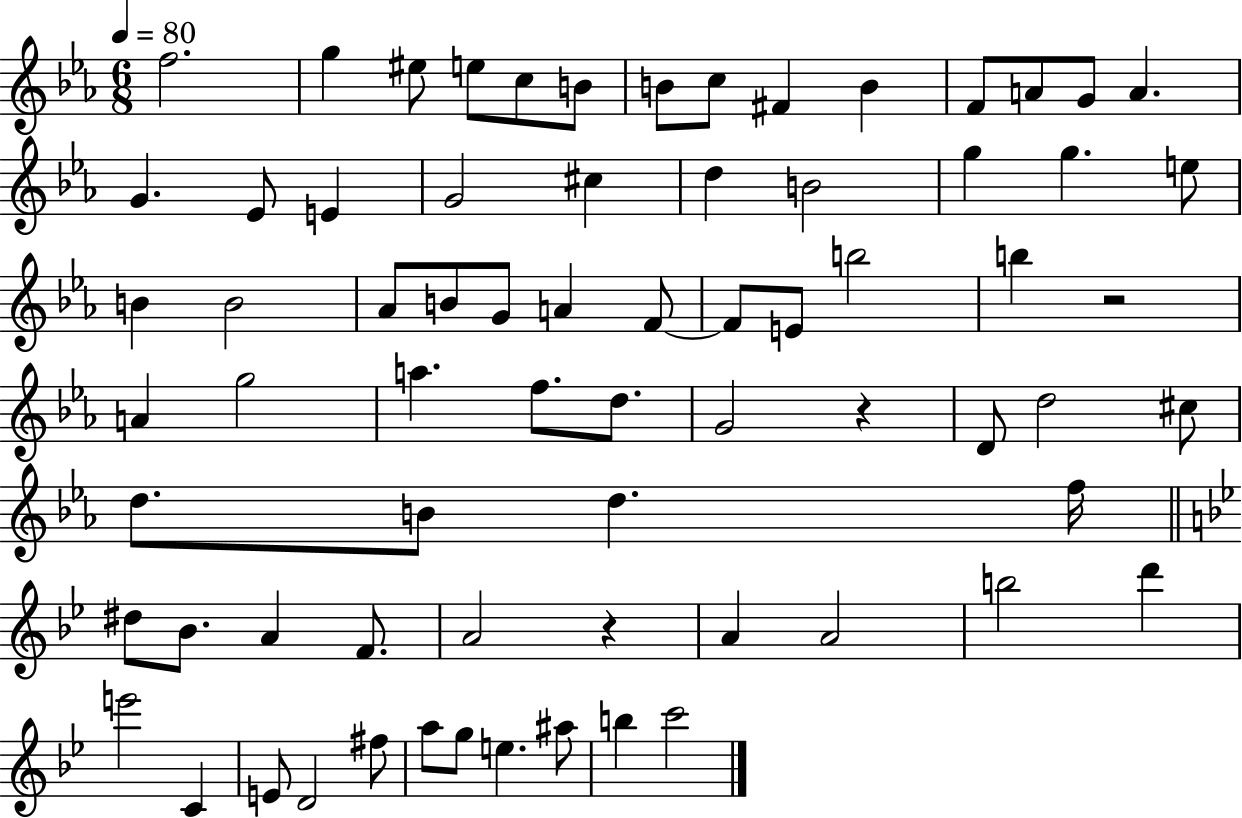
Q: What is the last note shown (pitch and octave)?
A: C6